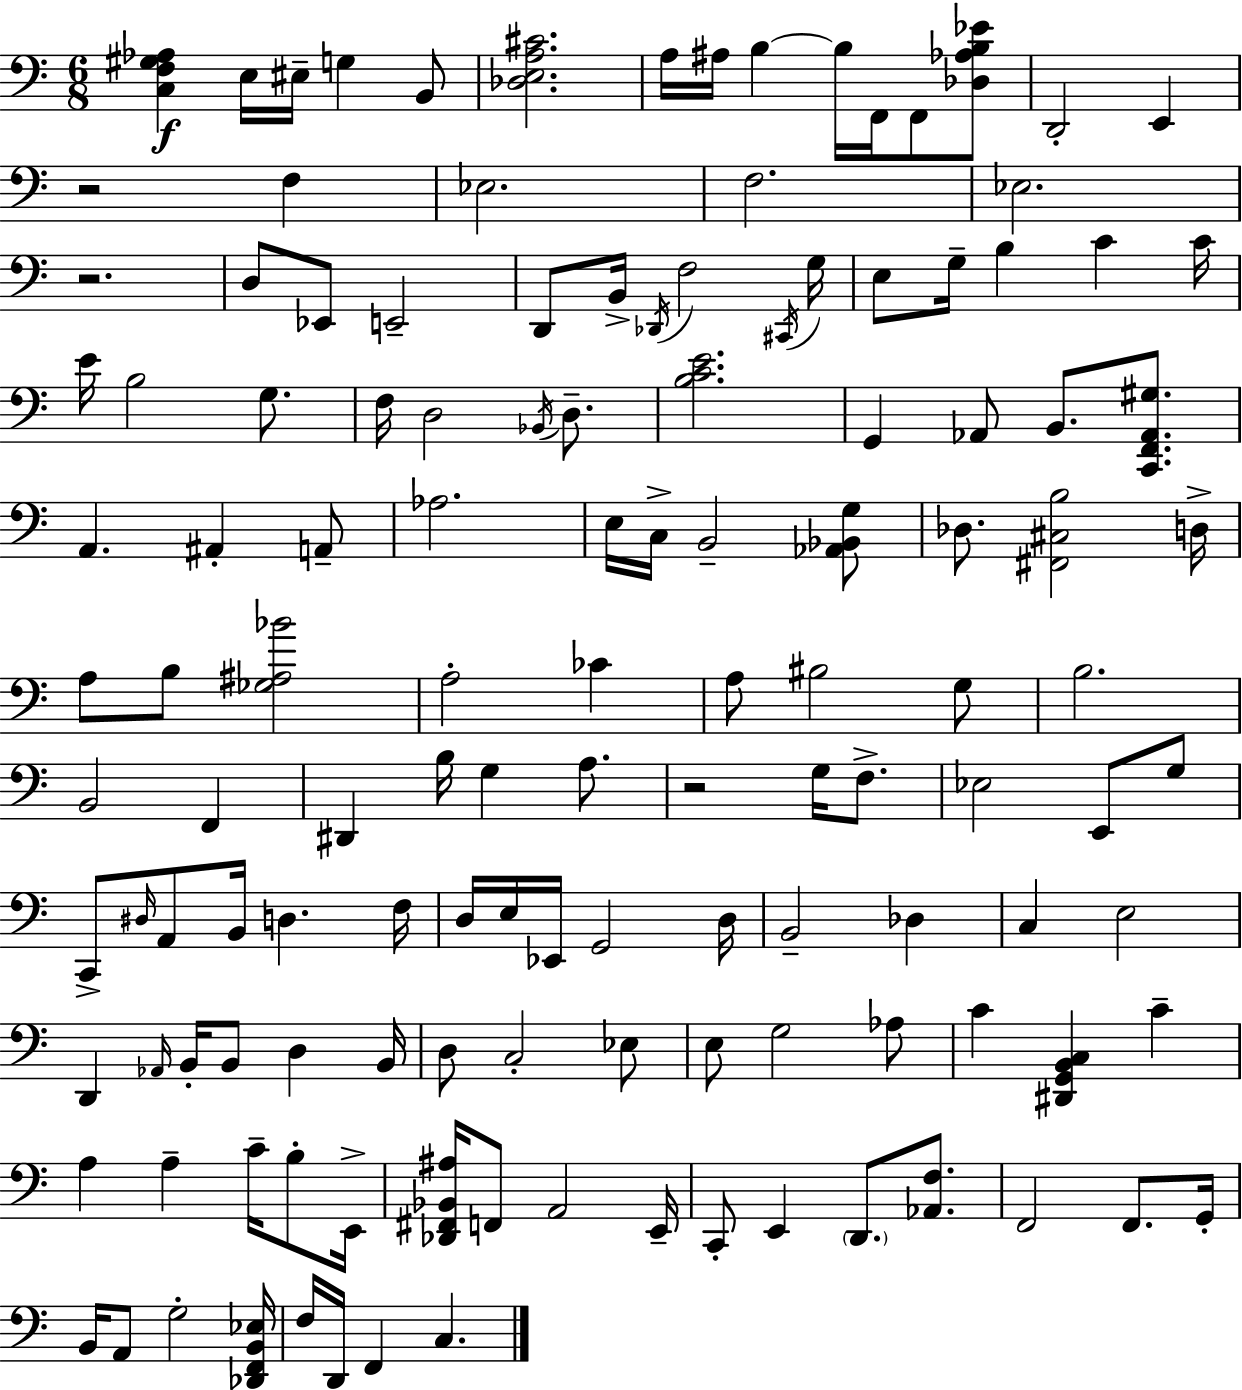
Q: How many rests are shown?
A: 3